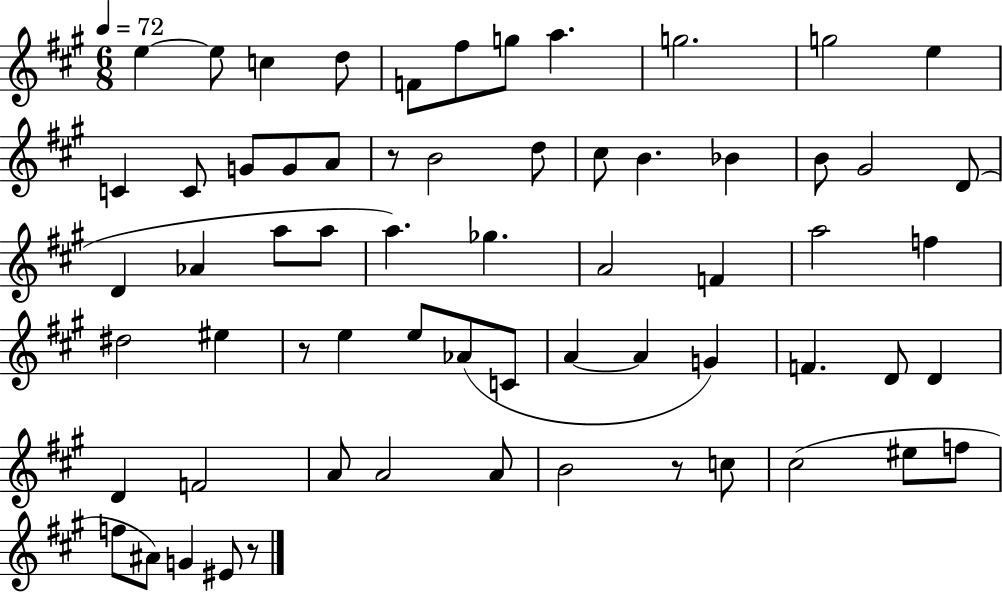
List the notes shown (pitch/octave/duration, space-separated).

E5/q E5/e C5/q D5/e F4/e F#5/e G5/e A5/q. G5/h. G5/h E5/q C4/q C4/e G4/e G4/e A4/e R/e B4/h D5/e C#5/e B4/q. Bb4/q B4/e G#4/h D4/e D4/q Ab4/q A5/e A5/e A5/q. Gb5/q. A4/h F4/q A5/h F5/q D#5/h E#5/q R/e E5/q E5/e Ab4/e C4/e A4/q A4/q G4/q F4/q. D4/e D4/q D4/q F4/h A4/e A4/h A4/e B4/h R/e C5/e C#5/h E#5/e F5/e F5/e A#4/e G4/q E#4/e R/e